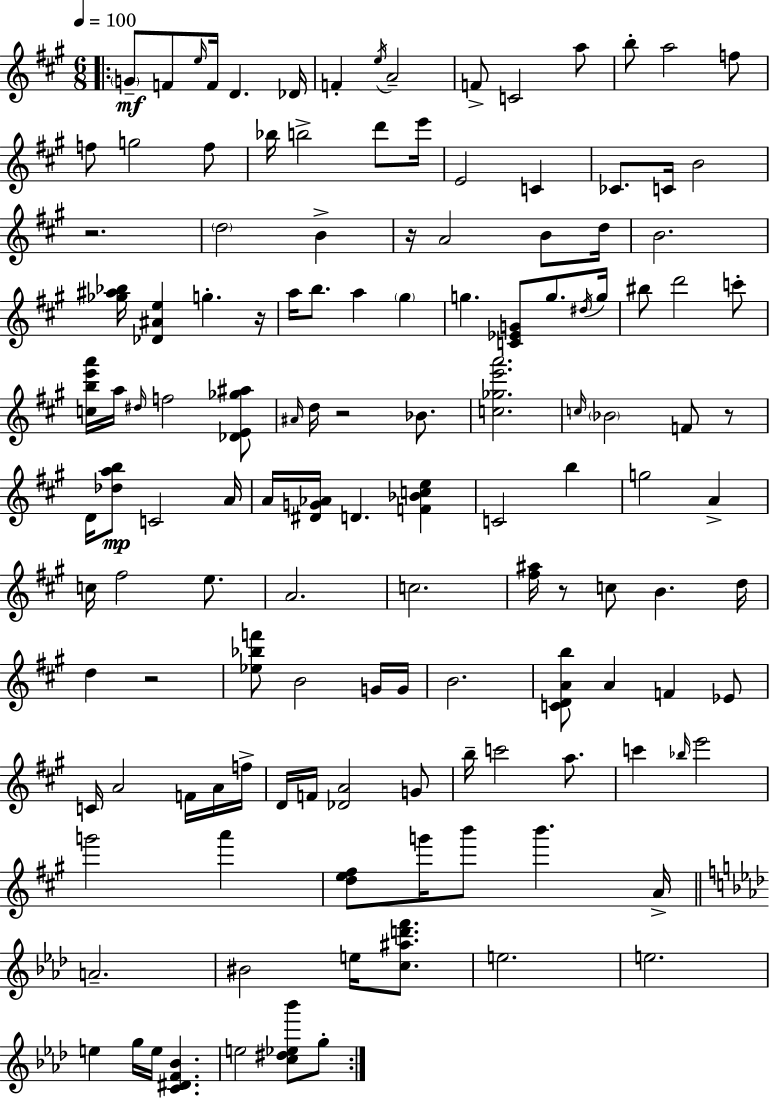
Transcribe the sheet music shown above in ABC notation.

X:1
T:
M:6/8
L:1/8
Q:1/4=100
K:A
|: !mf!!tenuto!=G =F {e/2} =F/2 D3 _D/2 | .=F2 {/e/2} !tenuto!A4 | !accent!=F =C4 a | .b a4 =f |
=f =g4 =f | _b/2 !accent!=b4 d' e'/2 | E4 =C2 | _C3/2 =C/2 B4 |
z6 | d4 !accent!B2 | z/2 A4 B d/2 | B6 |
[_g^a_b]/2 [_D^Ae]2 .=g3 z/2 | a/2 b3/2 a2 g2 | =g3 [=C_E=G] =g3/2 {/^d/2} =g/2 | ^b d'4 .=c' |
[=cbe'a']/2 a/2 {^d/2} =f4 [_DE_g^a] | {^A/2} d/2 z4 _B3/2 | [=c_ge'a']6 | {=c/2} _B4 =F z |
D/2 !mp![_dab] =C4 A/2 | A/2 [^D=G_A]/2 =D3 [=F_B=ce]2 | =C4 b2 | =g4 !accent!A2 |
=c/2 f4 e3/2 | A6 | =c6 | [f^a]/2 z =c B3 d/2 |
d2 z4 | [_e_b=f'] =B4 =G/2 =G/2 | B6 | [=CDAb] A2 =F2 _E |
=C/2 A4 =F/2 A/2 !accent!=f/2 | D/2 =F/2 [_DA]4 =G | !tenuto!b/2 =c'4 a3/2 | =c'2 {_b/2} e'4 |
=g'4 a'2 | [def] =g'/2 b' b'3 !accent!A/2 ||
K:Ab
!tenuto!=A6 | ^B4 =e/2 [c^a=d'f']3/2 | =e6 | =e6 |
=e2 g/2 =e/2 [C^DFB]3 | =e4 [c^d_eb'] .g :|